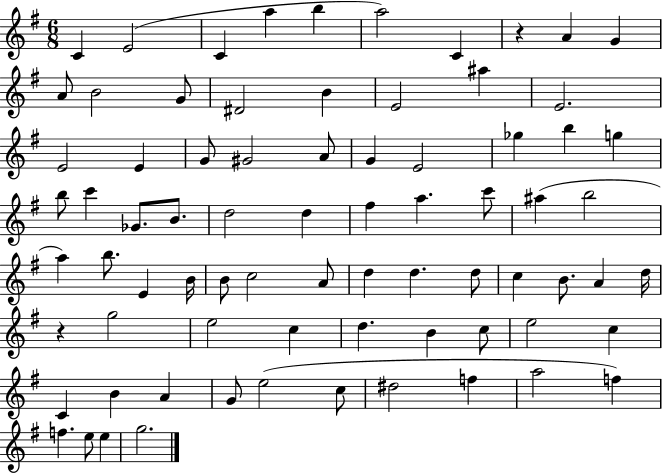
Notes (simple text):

C4/q E4/h C4/q A5/q B5/q A5/h C4/q R/q A4/q G4/q A4/e B4/h G4/e D#4/h B4/q E4/h A#5/q E4/h. E4/h E4/q G4/e G#4/h A4/e G4/q E4/h Gb5/q B5/q G5/q B5/e C6/q Gb4/e. B4/e. D5/h D5/q F#5/q A5/q. C6/e A#5/q B5/h A5/q B5/e. E4/q B4/s B4/e C5/h A4/e D5/q D5/q. D5/e C5/q B4/e. A4/q D5/s R/q G5/h E5/h C5/q D5/q. B4/q C5/e E5/h C5/q C4/q B4/q A4/q G4/e E5/h C5/e D#5/h F5/q A5/h F5/q F5/q. E5/e E5/q G5/h.